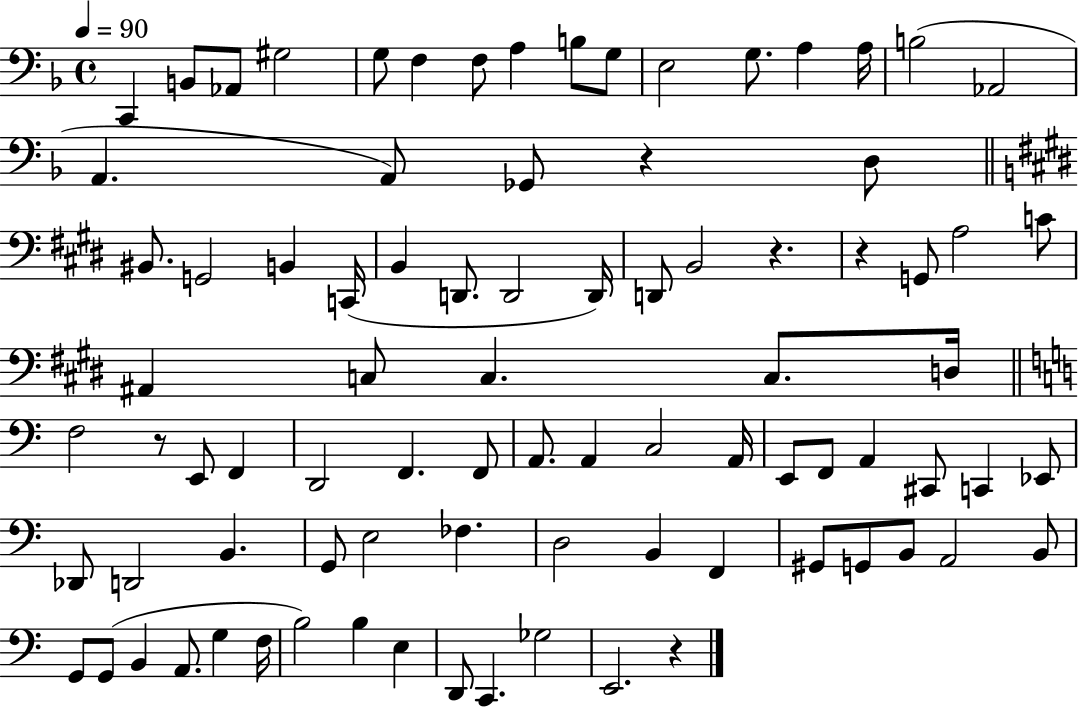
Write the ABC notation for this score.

X:1
T:
M:C
L:1/8
Q:1/4=90
K:F clef=bass
C,,2 =B,, _A,, ^G,4 | G, F,2 F, A,2 =B, G, | E,4 G,3/2 A,2 A,/2 | (=B,4 _A,,4 |
A,,3 A,,) _G,, z2 D, ||
K:E clef=bass
^B,,3/2 =G,,4 =B,,2 (=C,,/2 | B,,2 =D,,3/2 =D,,4 =D,,/2) | =D,, B,,4 z3 | z2 =G,, A,4 =C |
^A,,2 =C, =C,3 =C,3/2 =D,/2 ||
K:C clef=bass
F,4 z E,, F,,2 | D,,4 F,,3 F,, | A,,3/2 A,,2 C,4 A,,/2 | E,, F,, A,,2 ^C,, =C,,2 _E,, |
_D,, =D,,4 B,,3 | G,, E,4 _F,3 | D,4 B,,2 F,,2 | ^G,, =G,, B,, A,,4 B,, |
G,, (G,, B,,2 A,,3/2 G,2 F,/2 | B,4) B,2 E,2 | D,, C,,3 _G,4 | E,,6 z2 |]